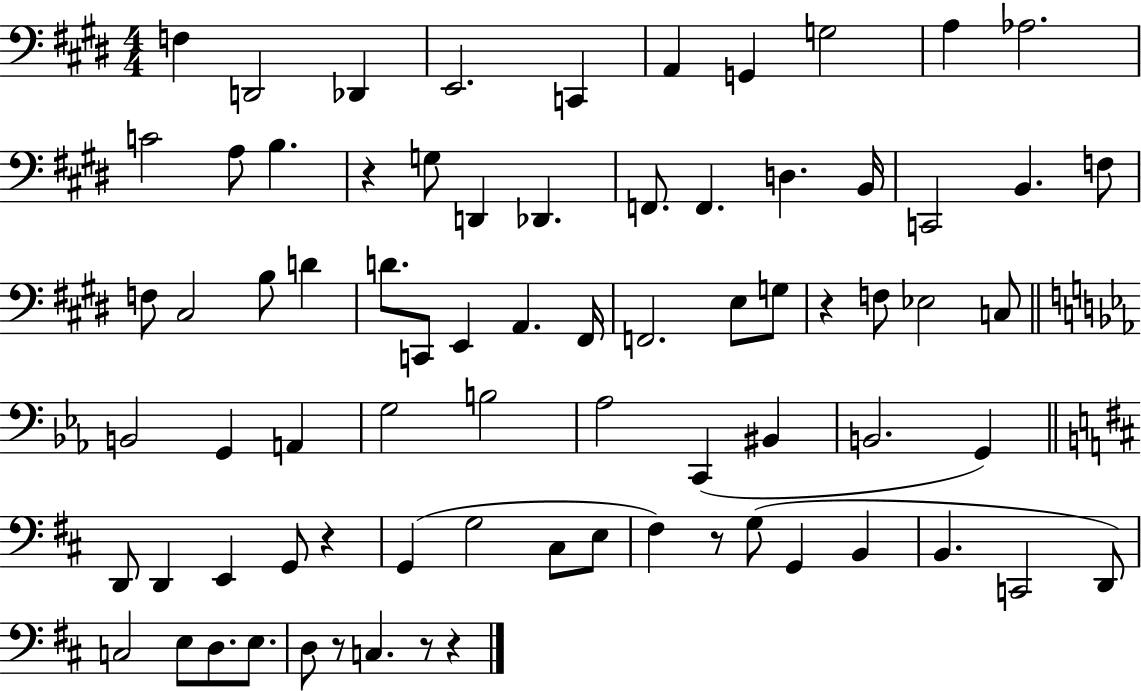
X:1
T:
M:4/4
L:1/8
K:E clef=bass
=F,2 =D,,4 _D,,2 | E,,6 =C,,2 | A,,2 =G,,2 =G,4 | A,2 _A,6 |
=C4 A, B,3 | z2 =G, =D,,2 _D,,3 | =F,,3/2 =F,,3 =D,3 B,,/2 | =C,,4 B,,3 =F, |
=F, C,4 B, =D2 | =D3/2 =C,, E,,2 A,,3 F,,/2 | =F,,6 E, =G, | z2 =F, _E,4 =C, ||
K:Cm clef=bass
=B,,4 G,,2 =A,,2 | G,4 =B,4 | A,4 (C,,2 ^B,,2 | =B,,6 G,,2) ||
K:Bm clef=bass
D,, D,,2 E,,2 G,, z2 | (G,,2 G,4 C, E, | F,2) z (G, G,,2 B,,2 | B,,3 =C,,4 D,,) |
=C,4 E, D,3/2 E,3/2 | D, z =C,3 z z2 |]